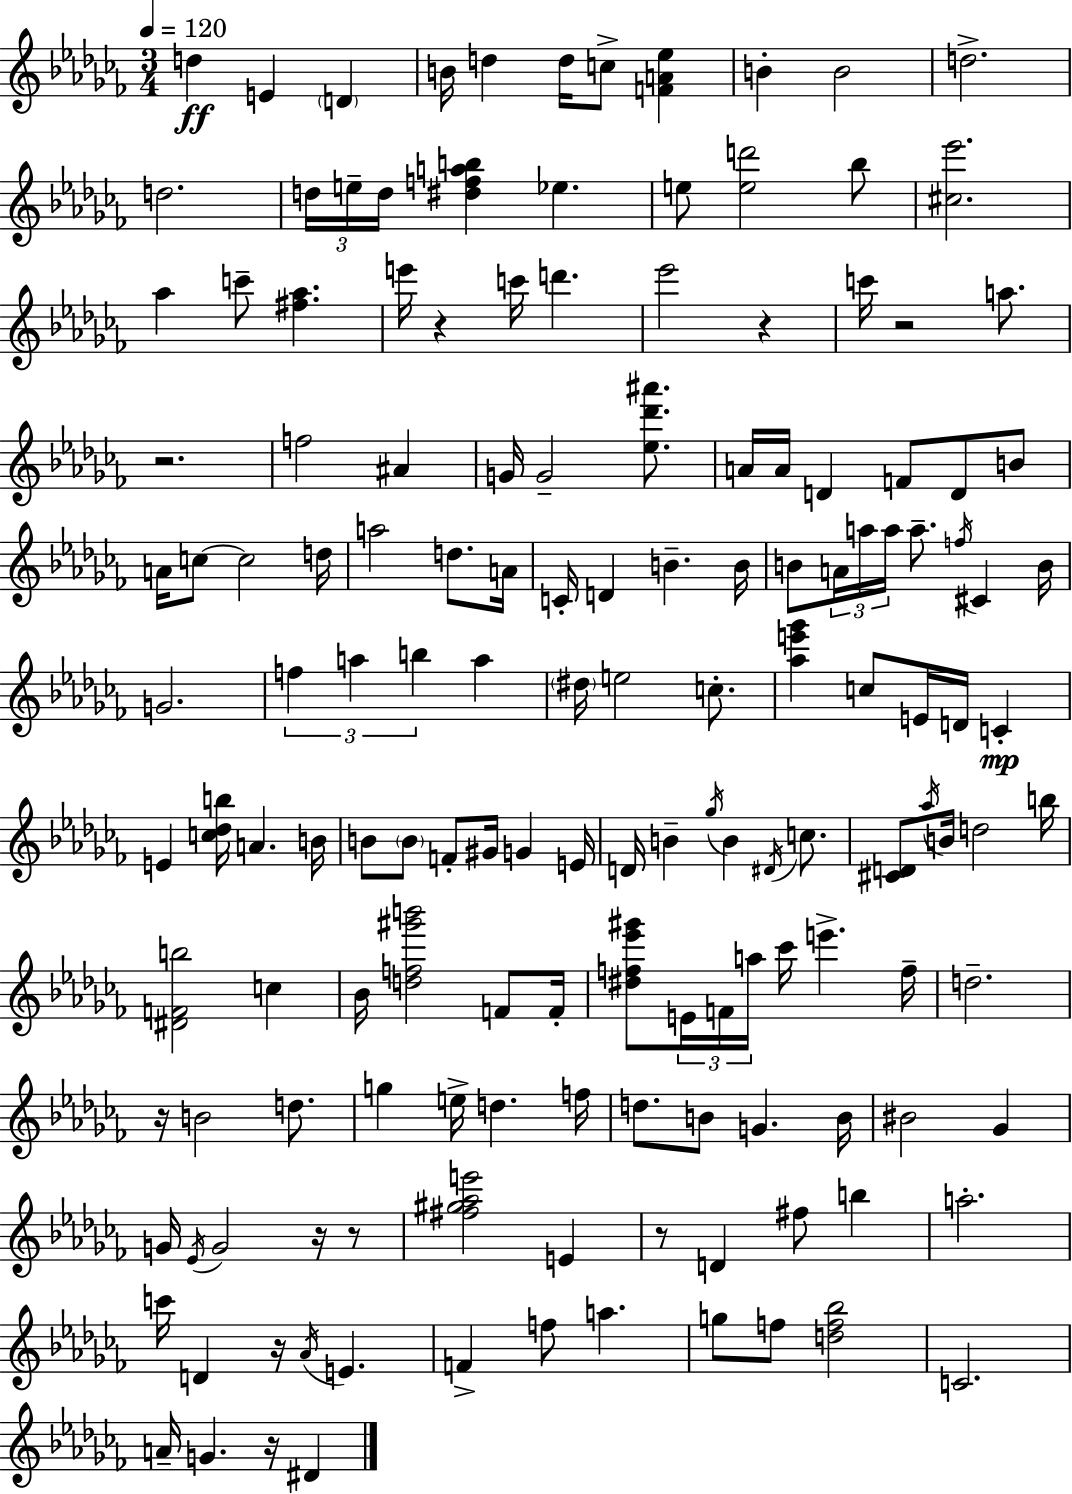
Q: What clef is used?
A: treble